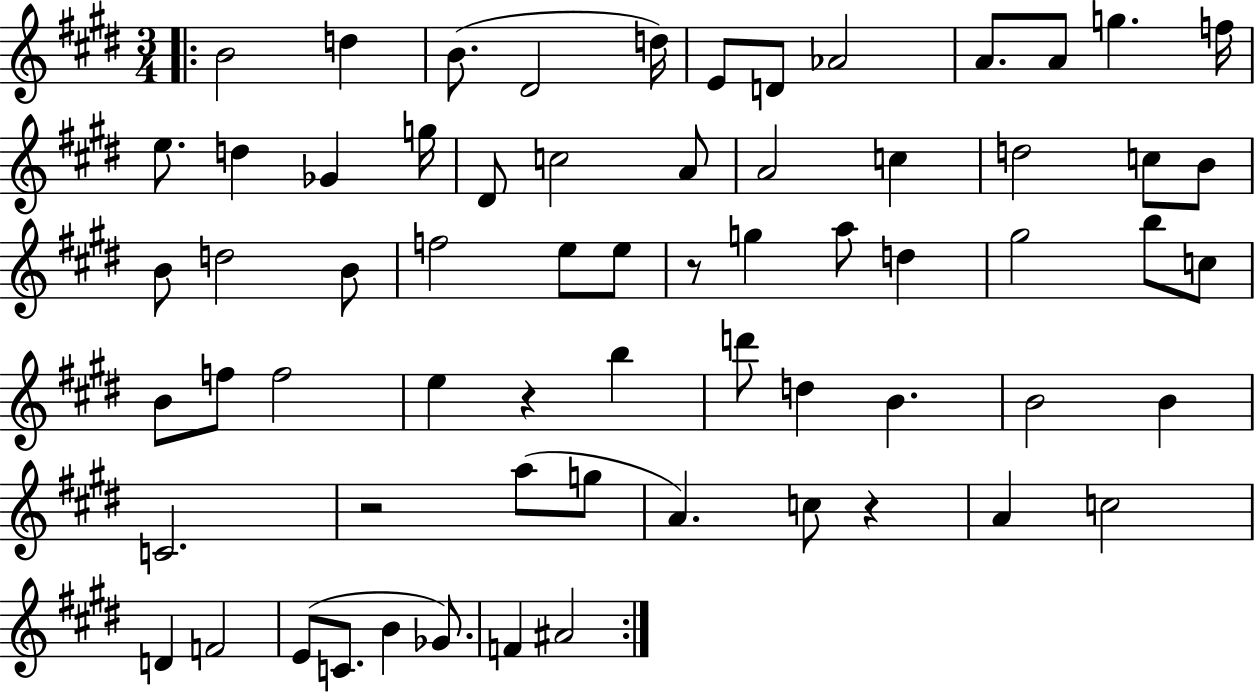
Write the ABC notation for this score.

X:1
T:
M:3/4
L:1/8
K:E
|: B4 =d2 | (B3/2 D4 =d/2) | E =D _A4 | A3/2 A =g3 =f/2 |
e3/2 =d2 _G2 =g/2 | D =c4 A | A4 =c2 | =d4 =c B |
B =d4 B | =f4 e e | z =g2 a =d2 | g4 b =c |
B =f =f4 | e2 z2 b2 | =d' =d2 B3 | B4 B2 |
=C6 | z4 (a =g | A3) =c z2 | A2 =c4 |
=D2 =F4 | (E =C3/2 B2 _G3/2) | =F2 ^A4 :|